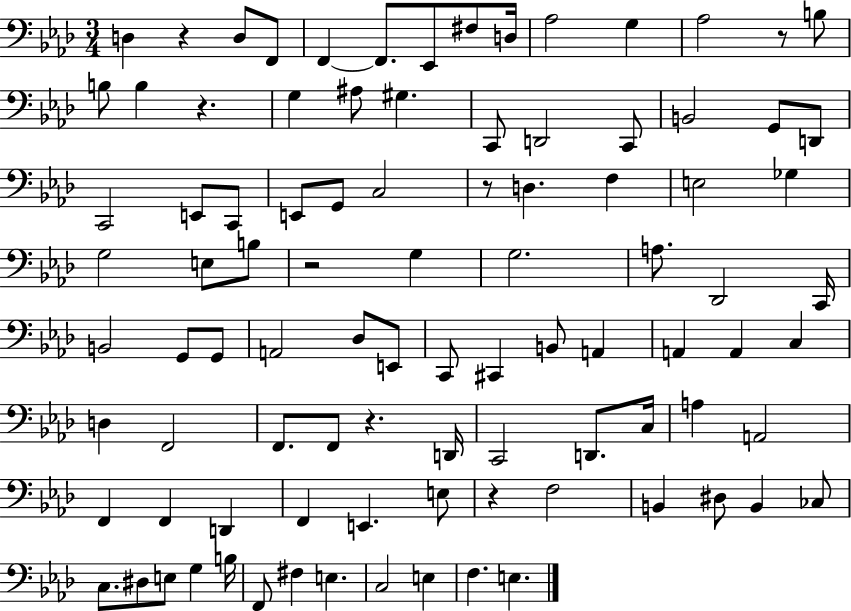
X:1
T:
M:3/4
L:1/8
K:Ab clef=bass
=D,2 z2 =D, F,, | F,,2- F,,3/2 E,, ^F, =D,/2 | A,4 G,2 | A,4 z =B, |
=B, =B,2 z3 | G,2 ^A, ^G,3 | C,, =D,,4 C,, | =B,,4 G,, =D,, |
C,,4 =E,, C,, | =E,, G,, C,4 | z =D,3 F,2 | =E,4 _G,2 |
G,4 =E, =B, | z4 G,2 | G,6 | =A,3/2 D,,4 C,,/2 |
=B,,4 G,, G,, | =A,,4 D, =E,, | C,, ^C,,2 =B,, =A,,2 | =A,,2 =A,,2 C,2 |
=D,2 F,,4 | F,,3/2 F,, z3 =D,,/2 | C,,4 =D,,3/2 C,/2 | =A,2 =A,,4 |
F,,2 F,,2 =D,,2 | F,,2 =E,,3 =E, | z2 F,4 | =B,,2 ^D, =B,,2 _C, |
C,3/2 ^D, =E, G,2 =B,/2 | F,, ^F,2 =E,3 | C,4 =E,2 | F,3 =E,3 |]